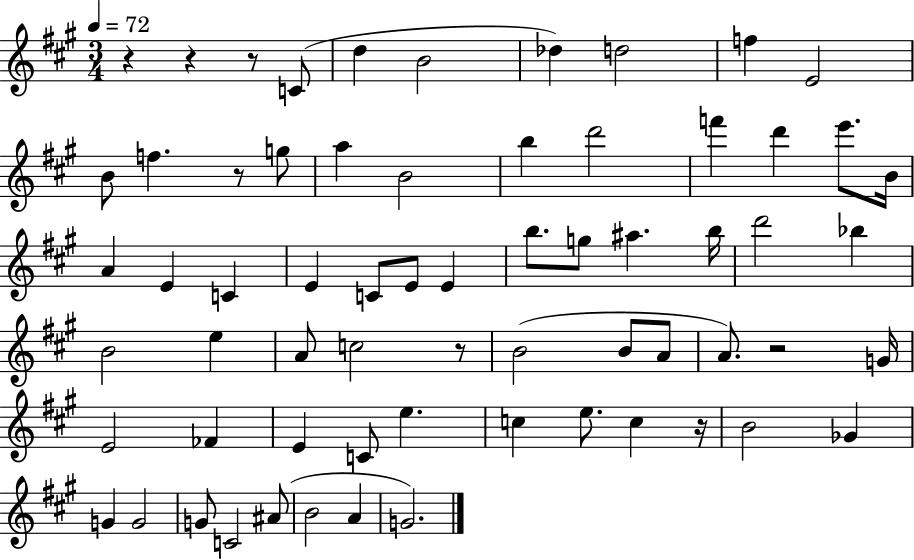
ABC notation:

X:1
T:
M:3/4
L:1/8
Q:1/4=72
K:A
z2 z2 z (=C | d2 B4 | _d2) =d4 | =f2 E4 |
B =f3 z =g | a2 B4 | b2 d'4 | =f'2 d'2 e'3/2 B/2 |
A2 E2 =C2 | E2 =C E E2 | b3/2 =g ^a3 b/2 | d'4 _b2 |
B4 e2 | A =c4 z | (B4 B A | A3/2) z4 =G/2 |
E4 _F2 | E2 =C e3 | =c2 e3/2 =c2 z/2 | B4 _G2 |
=G2 =G4 | =G =C4 (^A | B4 A2 | =G6) |]